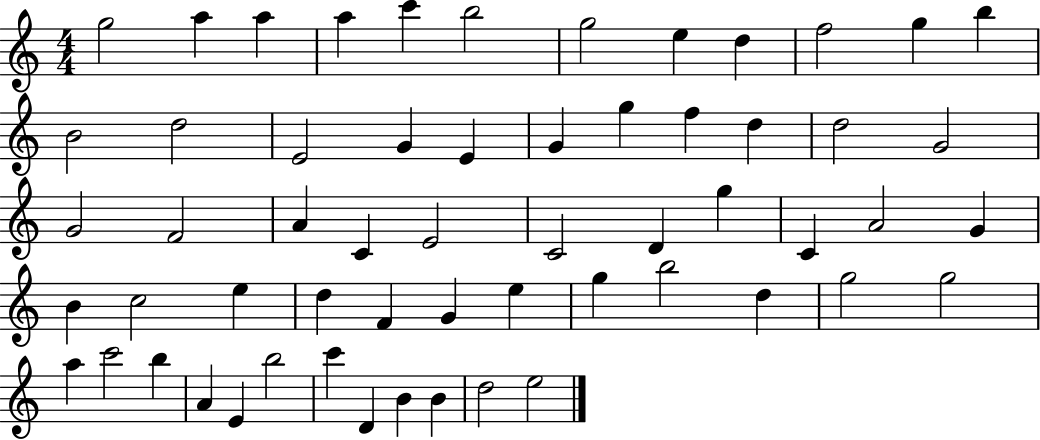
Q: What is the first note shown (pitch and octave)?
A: G5